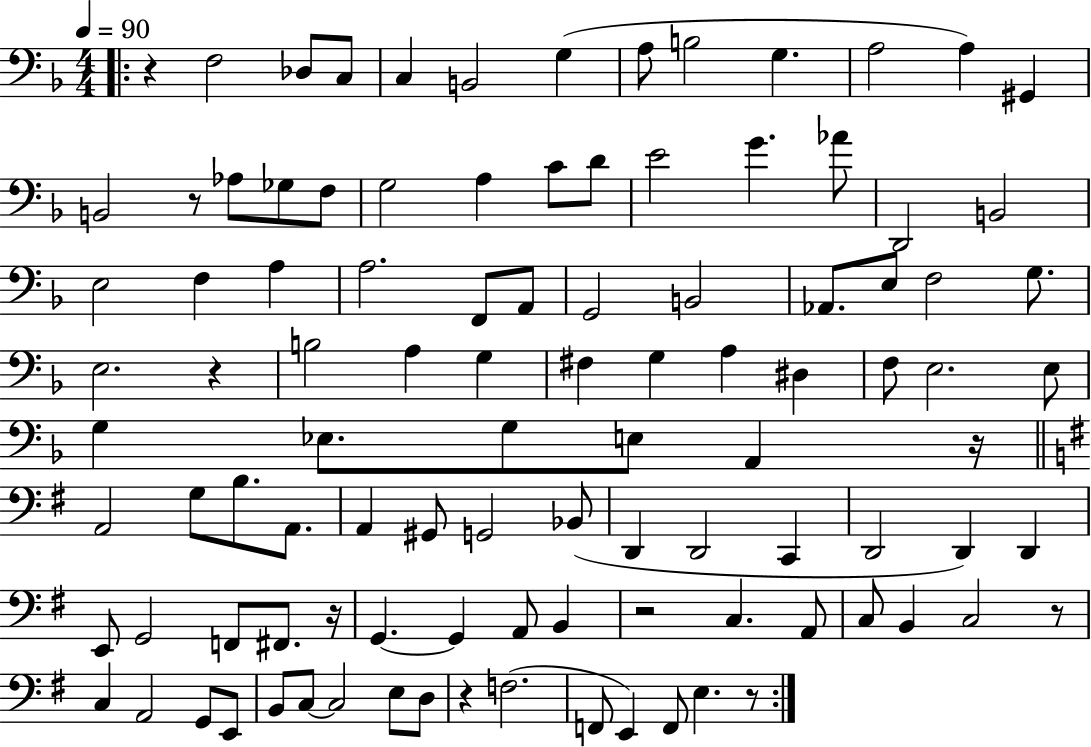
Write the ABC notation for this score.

X:1
T:
M:4/4
L:1/8
Q:1/4=90
K:F clef=bass
|: z2 F,4 _D, C, | C,2 =B,,4 (G,2 | A, =B,4 G,3 | A,4 A,2) ^G,,2 |
=B,,4 z _A, _G, F, | G,4 A,2 C D | E4 G3 _A | D,,4 =B,,4 |
E,4 F,2 A,2 | A,6 F,, A,, | G,,4 =B,,4 | _A,,3/2 E, F,4 G,3/2 |
E,6 z2 | =B,4 A,2 G,2 | ^F,2 G,2 A,2 ^D,2 | F, E,6 E, |
G,2 _E,3/2 G, =E, A,,2 z/2 ||
K:Em clef=bass
A,,4 G, B,3/2 A,,3/2 | A,,2 ^G,, =G,,4 (_B,, | D,,2 D,,4 C,,2 | D,,4 D,,2) D,,2 |
E,, G,,4 =F,, ^F,,3/2 z/2 | G,,3- G,,2 A,, B,,2 | z4 C,3 A,, | C, B,,2 C,4 z |
C,2 A,,4 G,, E,, | B,, C,- C,4 E, D, | z2 (=F,6 | =F,, E,,2) =F,, E,3 z :|